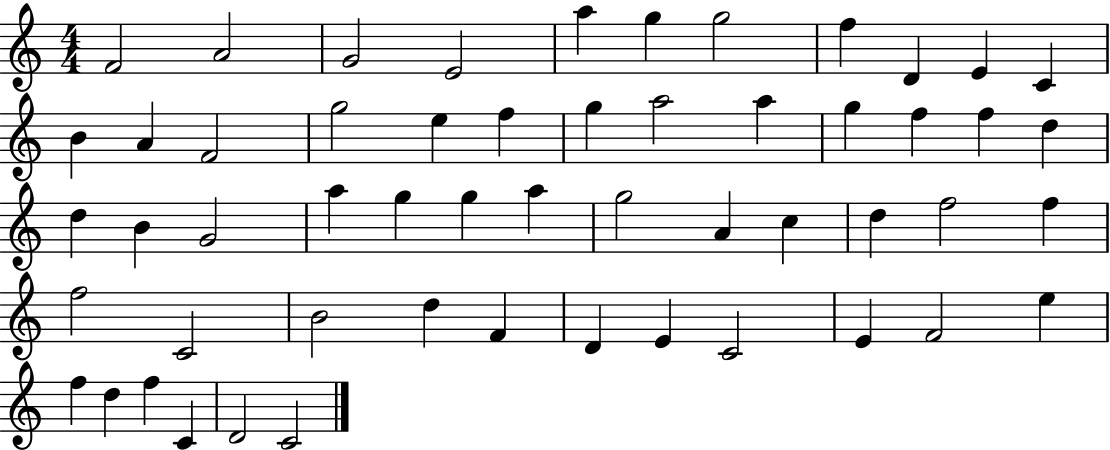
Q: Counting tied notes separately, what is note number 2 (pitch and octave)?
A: A4